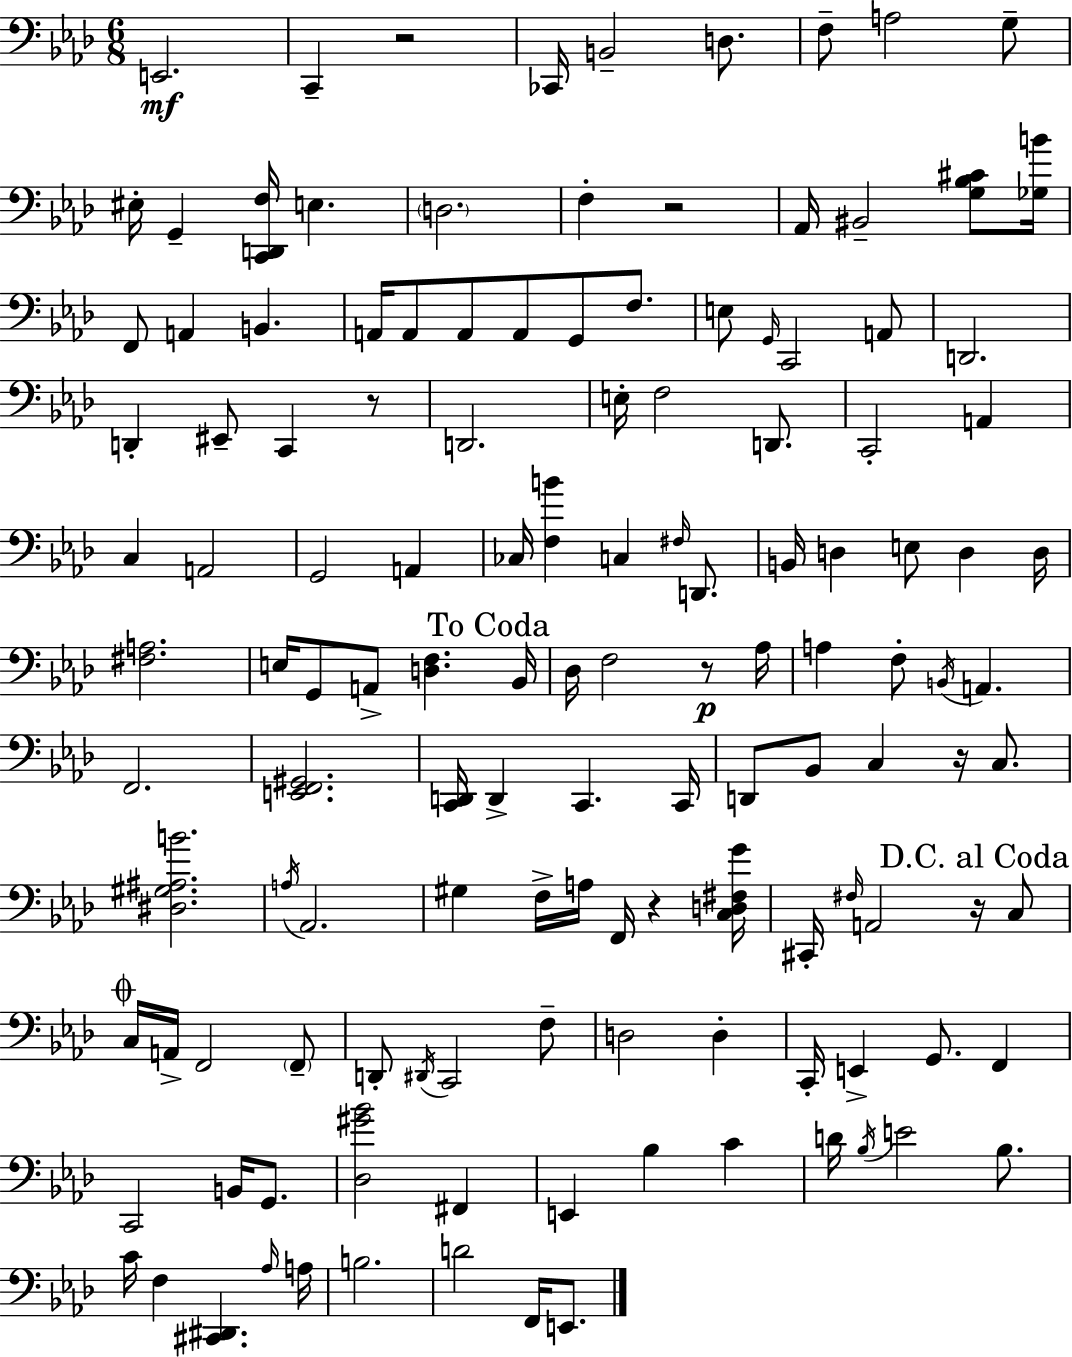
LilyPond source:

{
  \clef bass
  \numericTimeSignature
  \time 6/8
  \key f \minor
  e,2.\mf | c,4-- r2 | ces,16 b,2-- d8. | f8-- a2 g8-- | \break eis16-. g,4-- <c, d, f>16 e4. | \parenthesize d2. | f4-. r2 | aes,16 bis,2-- <g bes cis'>8 <ges b'>16 | \break f,8 a,4 b,4. | a,16 a,8 a,8 a,8 g,8 f8. | e8 \grace { g,16 } c,2 a,8 | d,2. | \break d,4-. eis,8-- c,4 r8 | d,2. | e16-. f2 d,8. | c,2-. a,4 | \break c4 a,2 | g,2 a,4 | ces16 <f b'>4 c4 \grace { fis16 } d,8. | b,16 d4 e8 d4 d16 | \break <fis a>2. | e16 g,8 a,8-> <d f>4. bes,16 | \once \override Score.RehearsalMark.break-visibility = #begin-of-line-invisible \once \override Score.RehearsalMark.self-alignment-X = #RIGHT \mark "To Coda" des16 f2 r8\p aes16 | a4 f8-. \acciaccatura { b,16 } a,4. | \break f,2. | <e, f, gis,>2. | <c, d,>16 d,4-> c,4. c,16 | d,8 bes,8 c4 r16 c8. | \break <dis gis ais b'>2. | \acciaccatura { a16 } aes,2. | gis4 f16-> a16 f,16 r4 <c d fis g'>16 | cis,16-. \grace { fis16 } a,2 r16 c8 | \break \once \override Score.RehearsalMark.break-visibility = #begin-of-line-invisible \once \override Score.RehearsalMark.self-alignment-X = #RIGHT \mark "D.C. al Coda" <>^\markup { \musicglyph "scripts.coda" } c16 a,16-> f,2 \parenthesize f,8-- | d,8-. \acciaccatura { dis,16 } c,2 f8-- | d2 d4-. | c,16-. e,4-> g,8. f,4 | \break c,2 b,16 g,8. | <des gis' bes'>2 fis,4 | e,4 bes4 c'4 | d'16 \acciaccatura { bes16 } e'2 bes8. | \break c'16 f4 <cis, dis,>4. \grace { aes16 } a16 | b2. | d'2 f,16 e,8. | \bar "|."
}